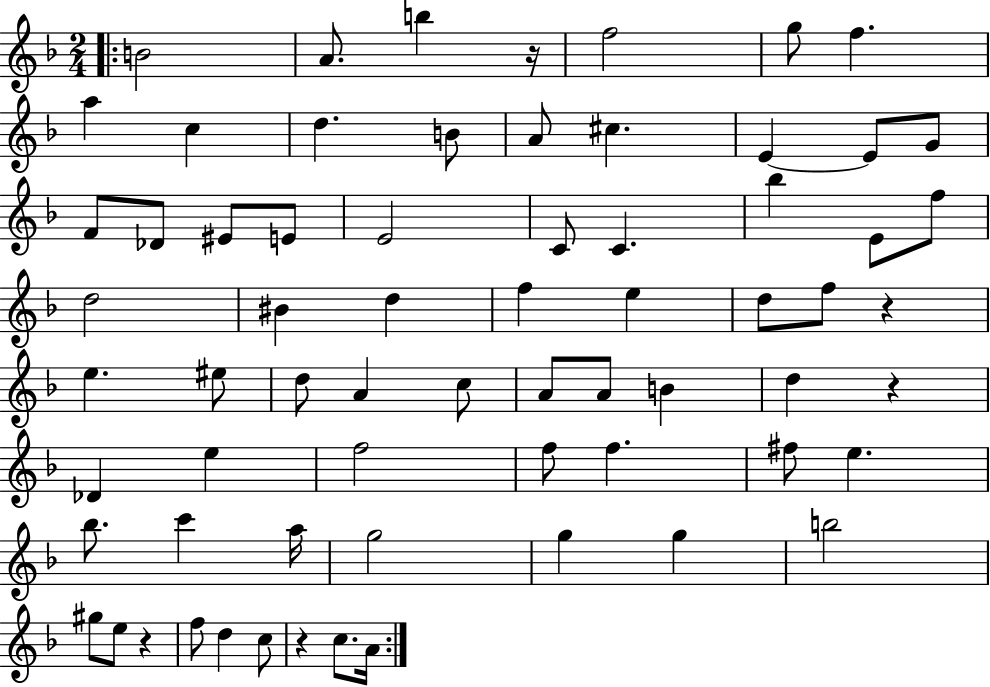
X:1
T:
M:2/4
L:1/8
K:F
|: =B4 | A3/2 =b2 z/2 | f4 | g f3 |
a2 c2 | d3 =B | A ^c3 | E2- E G |
F _D ^E =E | E4 | C C3 | b2 E f |
d4 | ^B2 d2 | f2 e2 | d f z2 |
e3 ^e | d A2 c | A A =B2 | d2 z2 |
_D2 e2 | f4 | f f3 | ^f e3 |
b3/2 c'2 a/2 | g4 | g2 g2 | =b4 |
^g e z2 | f d2 c | z2 c3/2 A/2 :|